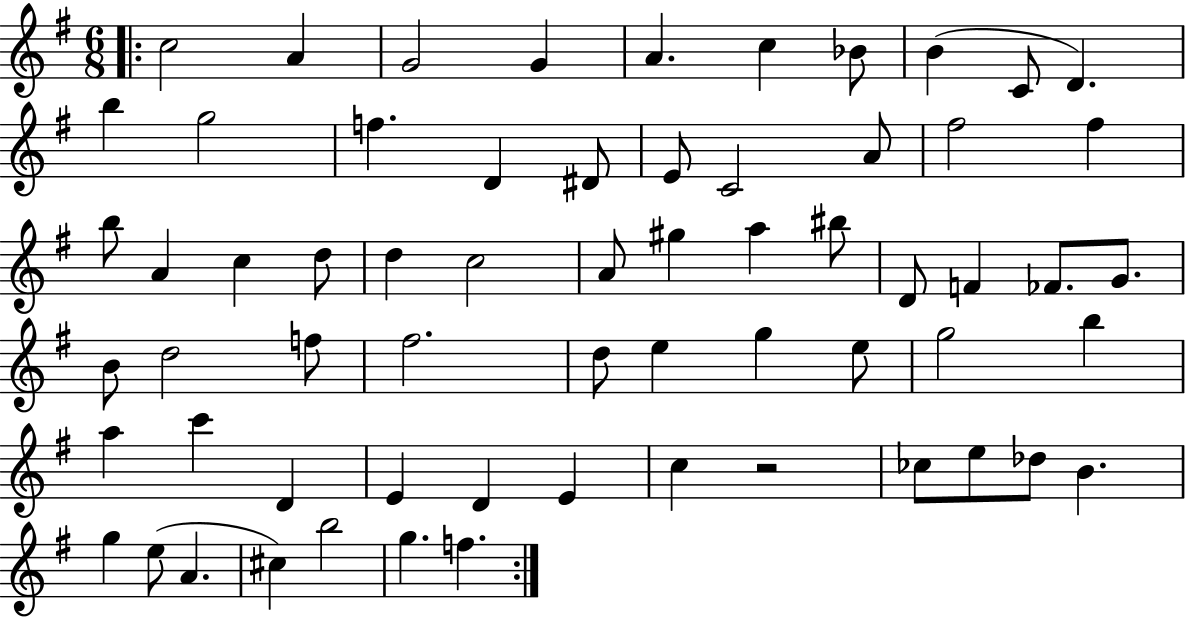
{
  \clef treble
  \numericTimeSignature
  \time 6/8
  \key g \major
  \repeat volta 2 { \bar ".|:" c''2 a'4 | g'2 g'4 | a'4. c''4 bes'8 | b'4( c'8 d'4.) | \break b''4 g''2 | f''4. d'4 dis'8 | e'8 c'2 a'8 | fis''2 fis''4 | \break b''8 a'4 c''4 d''8 | d''4 c''2 | a'8 gis''4 a''4 bis''8 | d'8 f'4 fes'8. g'8. | \break b'8 d''2 f''8 | fis''2. | d''8 e''4 g''4 e''8 | g''2 b''4 | \break a''4 c'''4 d'4 | e'4 d'4 e'4 | c''4 r2 | ces''8 e''8 des''8 b'4. | \break g''4 e''8( a'4. | cis''4) b''2 | g''4. f''4. | }
}